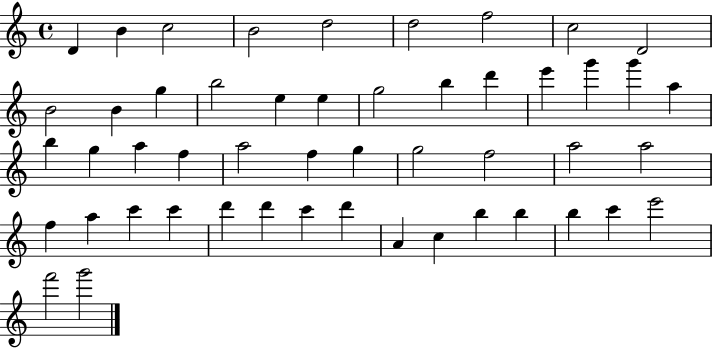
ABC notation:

X:1
T:
M:C
L:1/8
K:C
D2 B2 c4 | B4 d4 | d4 f4 | c4 D4 |
B4 B2 g2 | b4 e2 e2 | g4 b2 d'2 | e'2 g'2 g'2 a2 |
b2 g2 a2 f2 | a4 f2 g2 | g4 f4 | a4 a4 |
f2 a2 c'2 c'2 | d'2 d'2 c'2 d'2 | A2 c2 b2 b2 | b2 c'2 e'4 |
f'4 g'4 |]